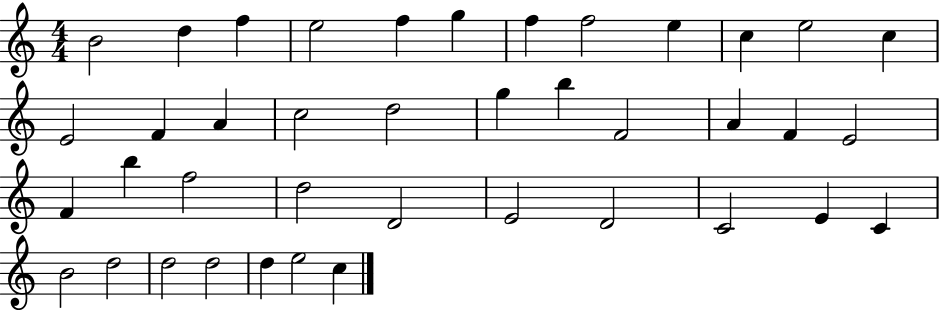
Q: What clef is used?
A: treble